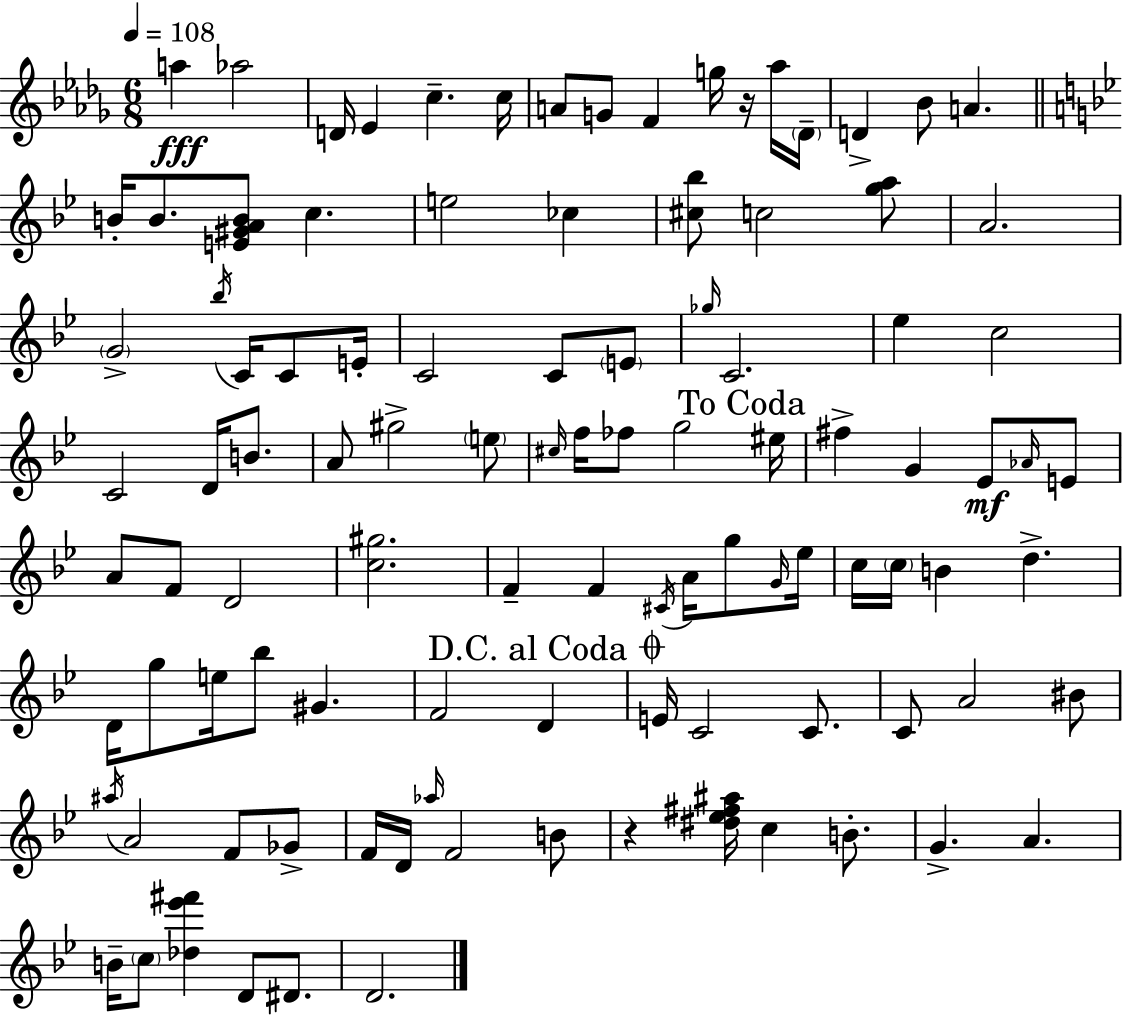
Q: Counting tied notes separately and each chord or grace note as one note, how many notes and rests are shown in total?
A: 103